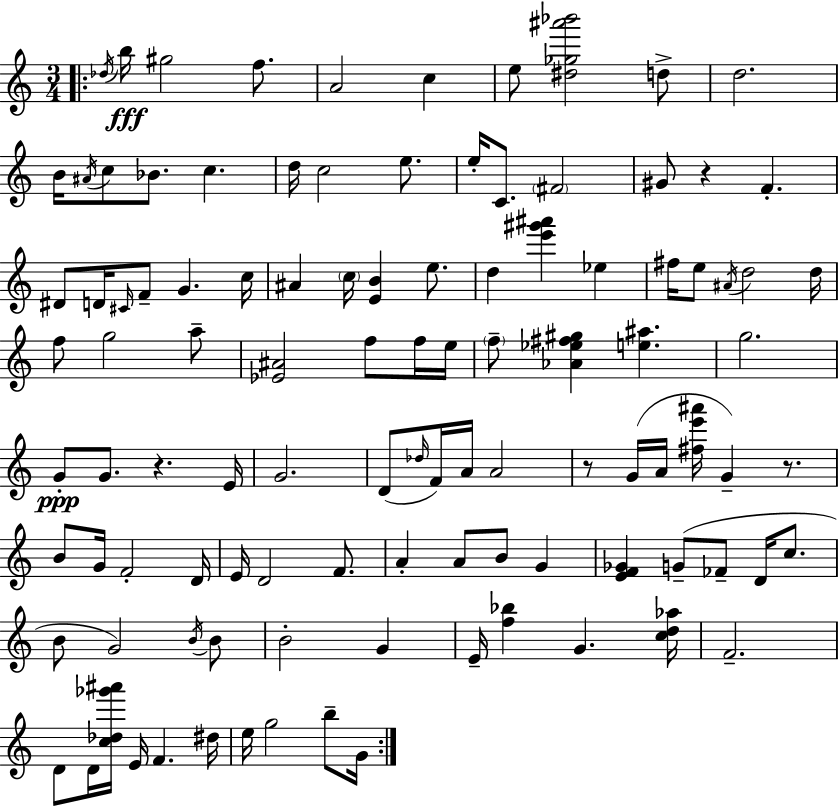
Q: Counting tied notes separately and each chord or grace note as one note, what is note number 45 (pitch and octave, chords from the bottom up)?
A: [Eb4,A#4]